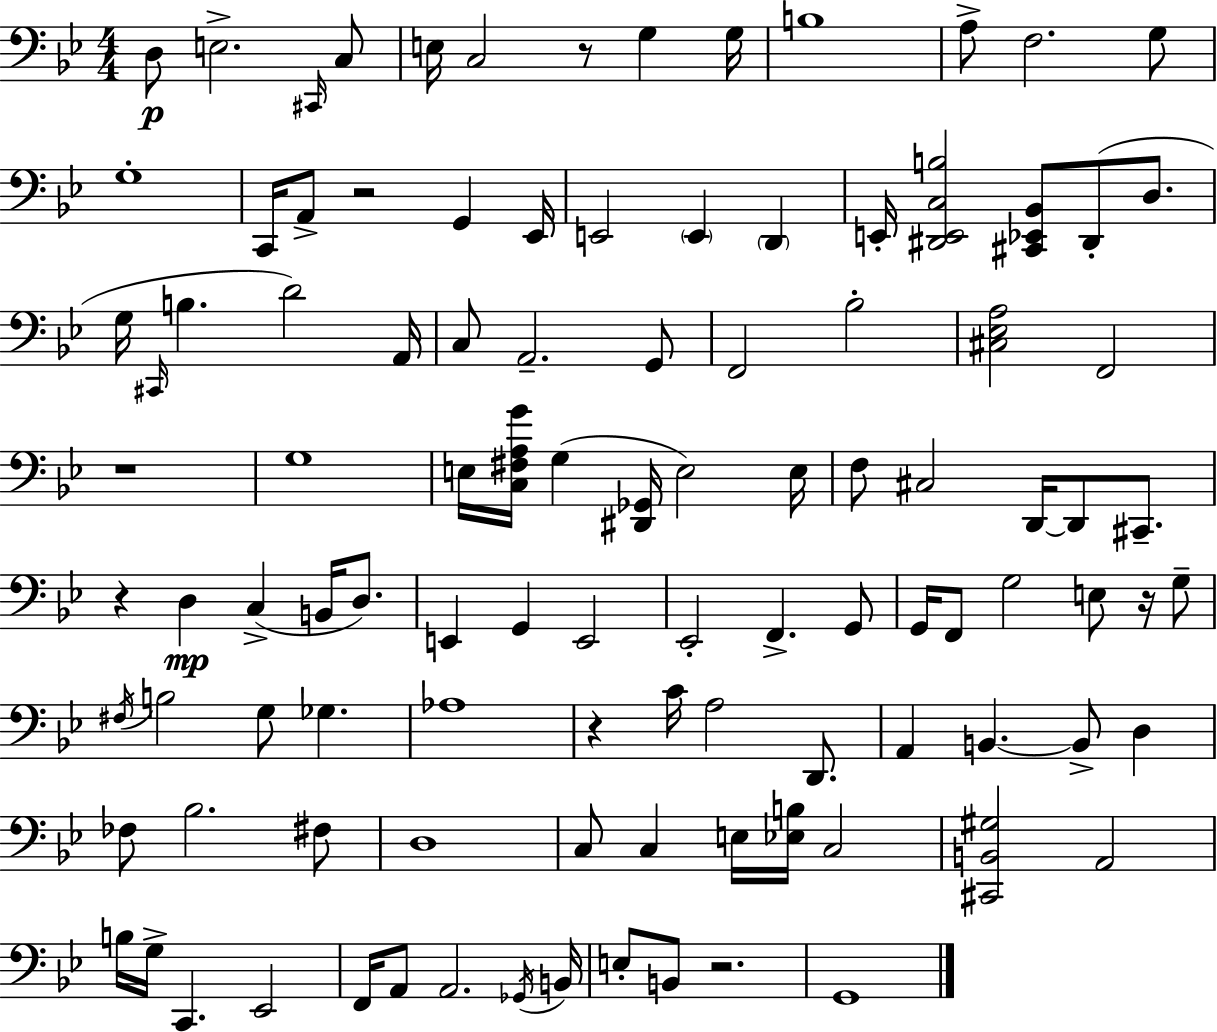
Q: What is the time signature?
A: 4/4